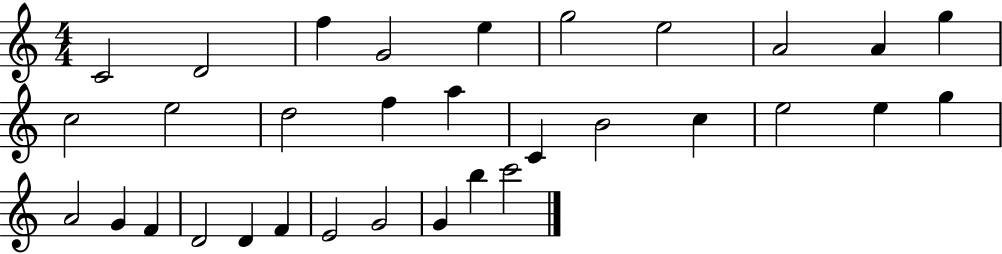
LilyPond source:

{
  \clef treble
  \numericTimeSignature
  \time 4/4
  \key c \major
  c'2 d'2 | f''4 g'2 e''4 | g''2 e''2 | a'2 a'4 g''4 | \break c''2 e''2 | d''2 f''4 a''4 | c'4 b'2 c''4 | e''2 e''4 g''4 | \break a'2 g'4 f'4 | d'2 d'4 f'4 | e'2 g'2 | g'4 b''4 c'''2 | \break \bar "|."
}